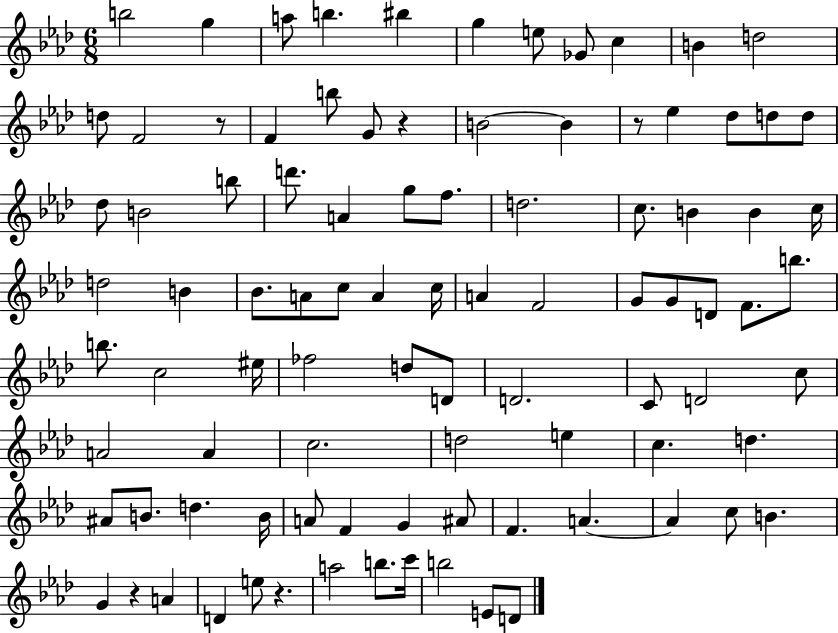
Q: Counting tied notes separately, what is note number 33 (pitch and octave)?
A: B4